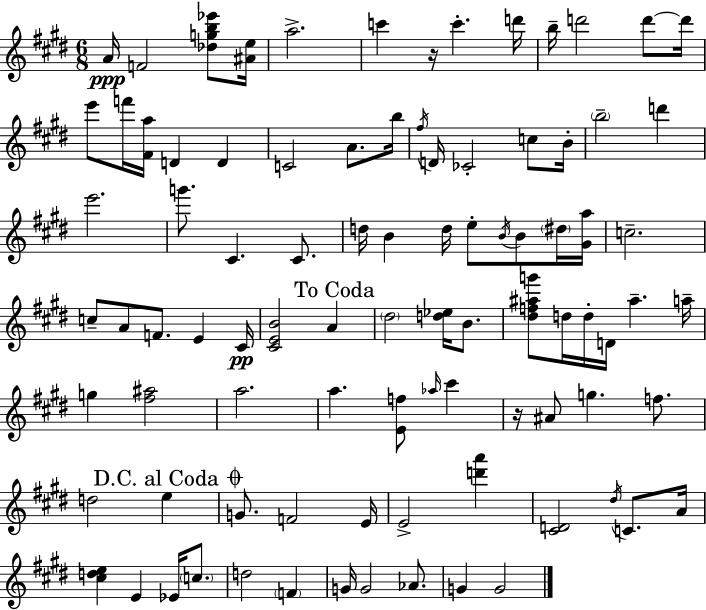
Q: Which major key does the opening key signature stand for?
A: E major